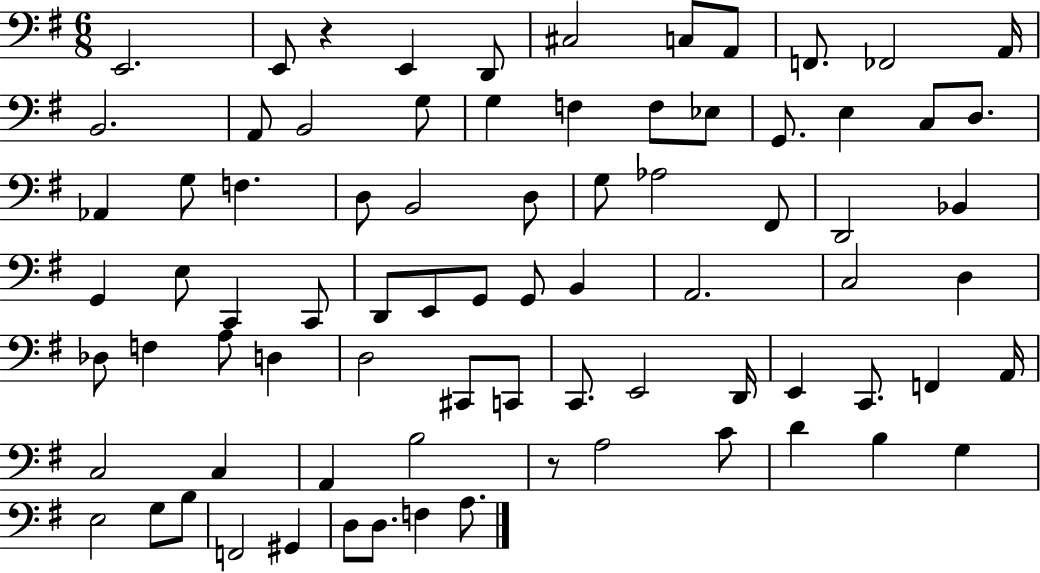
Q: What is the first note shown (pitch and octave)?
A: E2